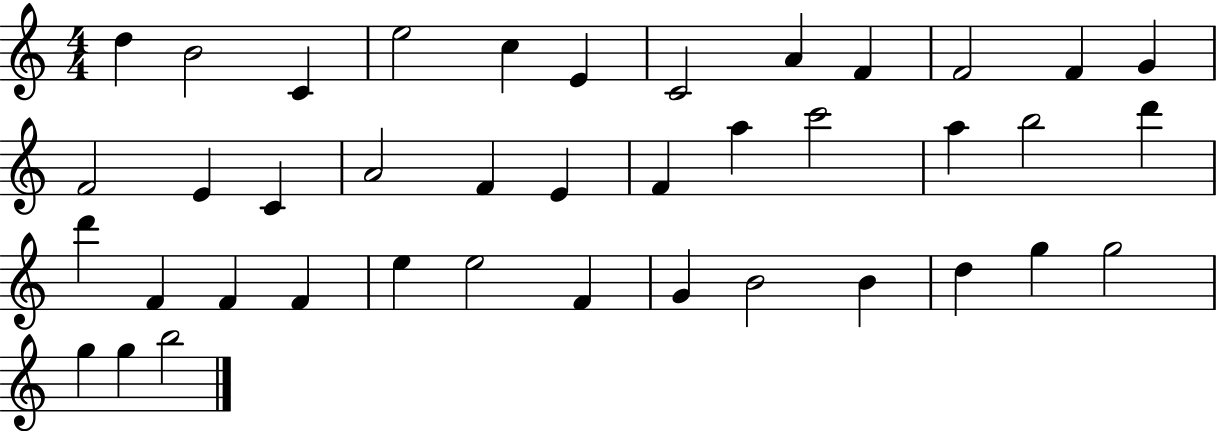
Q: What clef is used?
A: treble